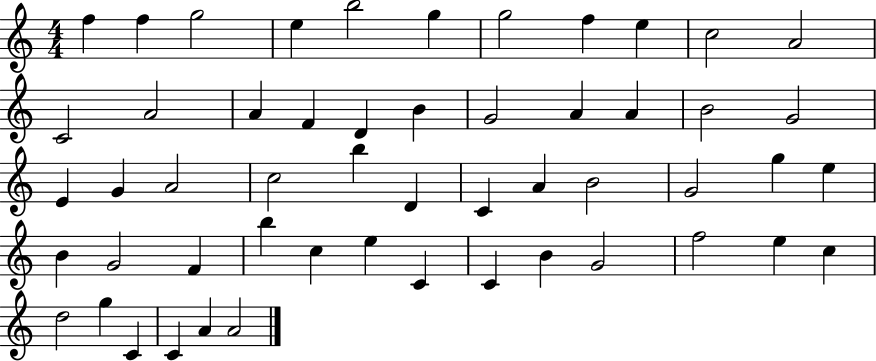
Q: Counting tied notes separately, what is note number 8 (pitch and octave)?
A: F5